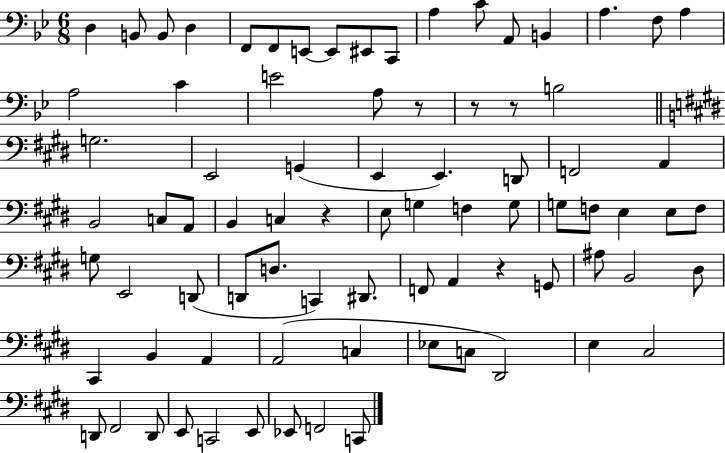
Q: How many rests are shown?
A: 5